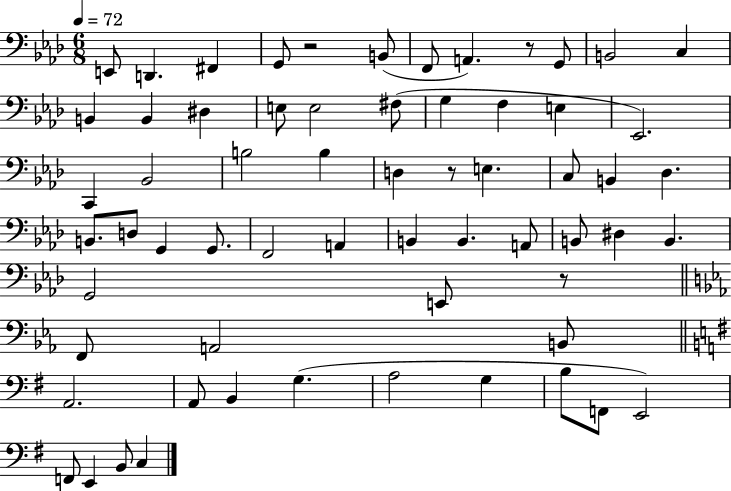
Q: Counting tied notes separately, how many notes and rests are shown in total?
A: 63